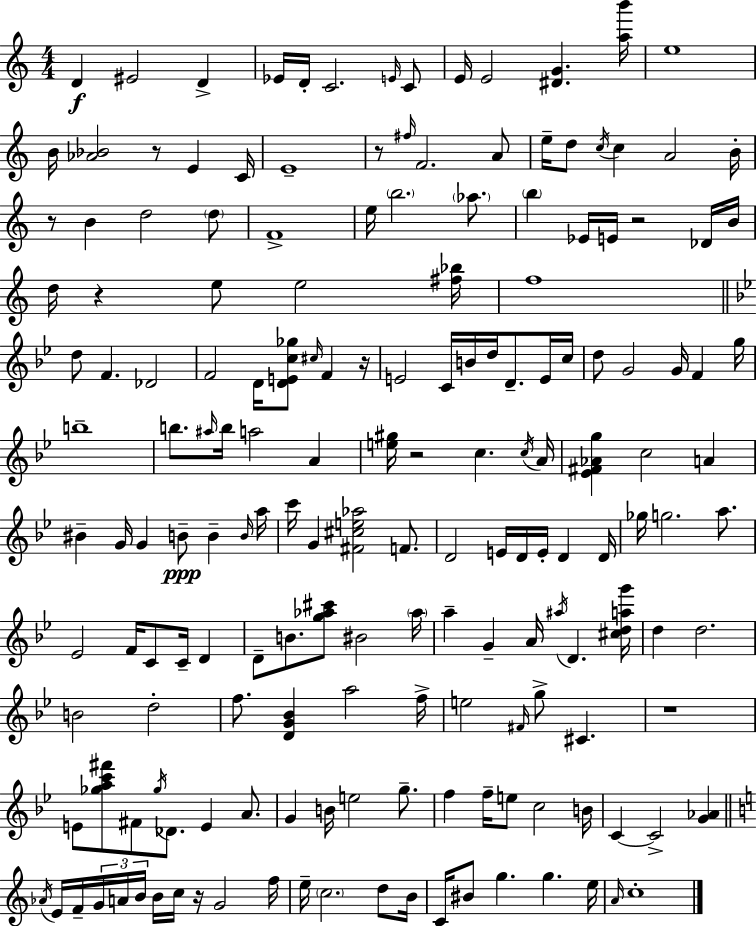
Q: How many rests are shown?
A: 9